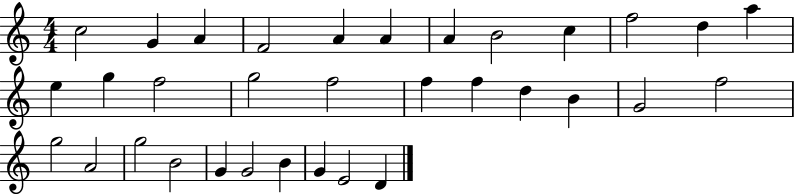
{
  \clef treble
  \numericTimeSignature
  \time 4/4
  \key c \major
  c''2 g'4 a'4 | f'2 a'4 a'4 | a'4 b'2 c''4 | f''2 d''4 a''4 | \break e''4 g''4 f''2 | g''2 f''2 | f''4 f''4 d''4 b'4 | g'2 f''2 | \break g''2 a'2 | g''2 b'2 | g'4 g'2 b'4 | g'4 e'2 d'4 | \break \bar "|."
}